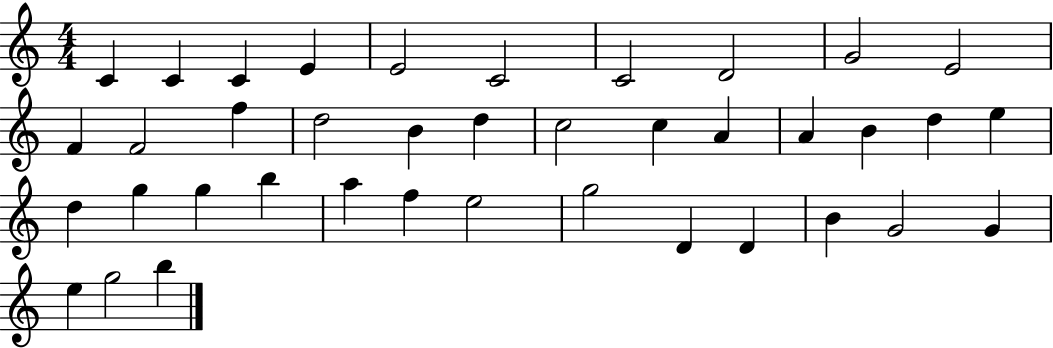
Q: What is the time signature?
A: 4/4